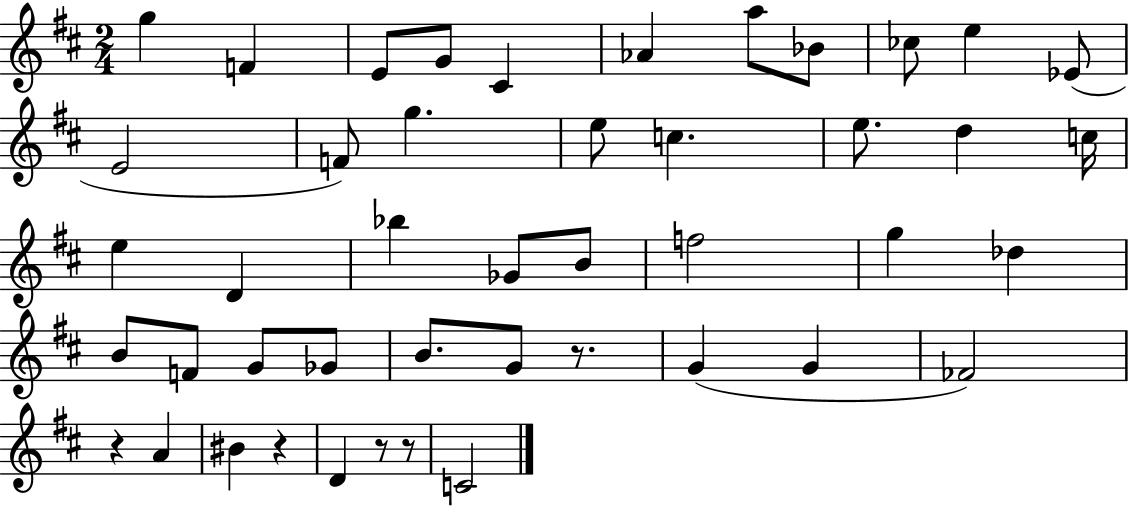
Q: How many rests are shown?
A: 5